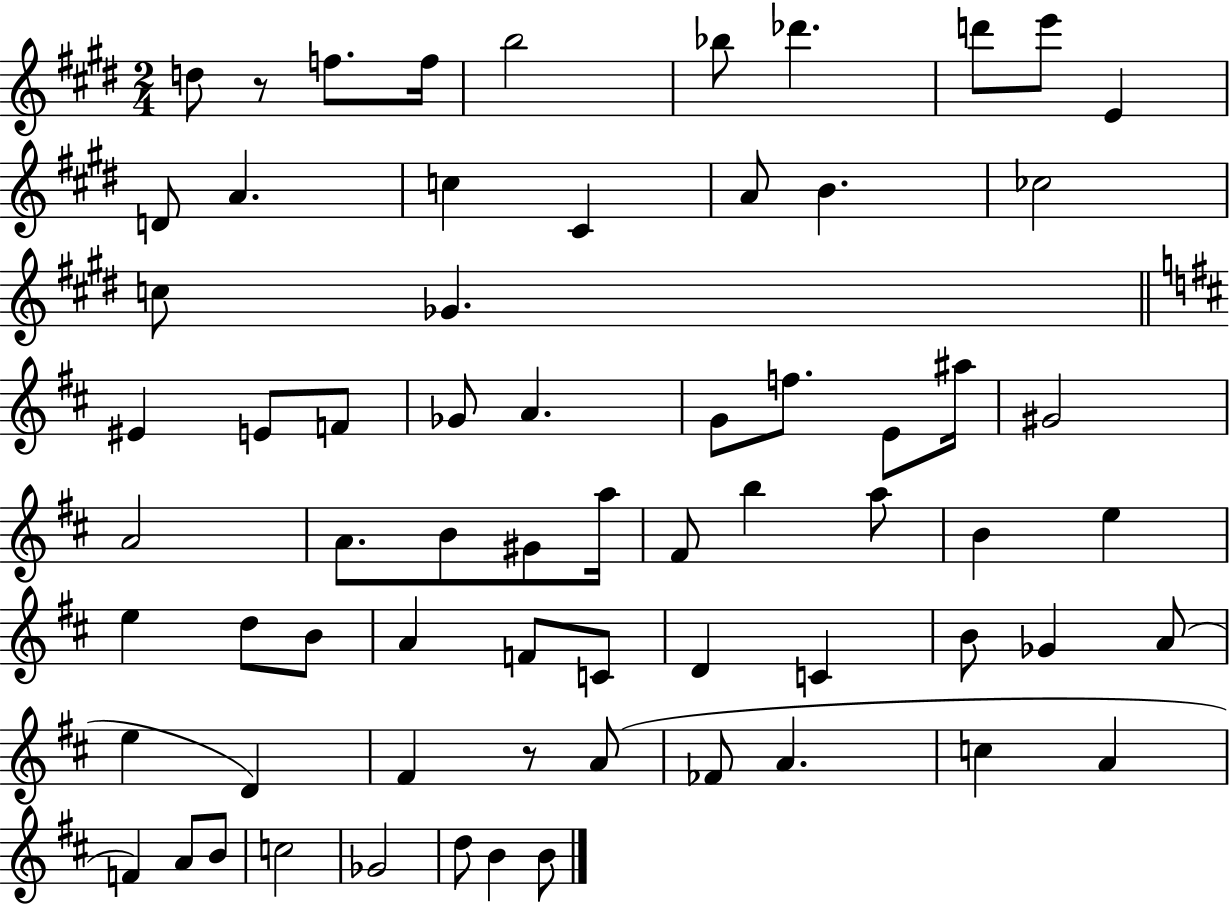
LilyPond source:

{
  \clef treble
  \numericTimeSignature
  \time 2/4
  \key e \major
  d''8 r8 f''8. f''16 | b''2 | bes''8 des'''4. | d'''8 e'''8 e'4 | \break d'8 a'4. | c''4 cis'4 | a'8 b'4. | ces''2 | \break c''8 ges'4. | \bar "||" \break \key b \minor eis'4 e'8 f'8 | ges'8 a'4. | g'8 f''8. e'8 ais''16 | gis'2 | \break a'2 | a'8. b'8 gis'8 a''16 | fis'8 b''4 a''8 | b'4 e''4 | \break e''4 d''8 b'8 | a'4 f'8 c'8 | d'4 c'4 | b'8 ges'4 a'8( | \break e''4 d'4) | fis'4 r8 a'8( | fes'8 a'4. | c''4 a'4 | \break f'4) a'8 b'8 | c''2 | ges'2 | d''8 b'4 b'8 | \break \bar "|."
}